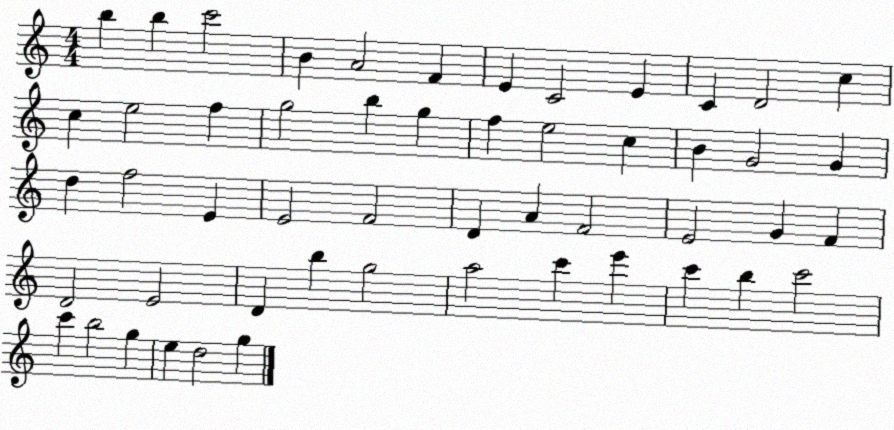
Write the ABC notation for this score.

X:1
T:
M:4/4
L:1/8
K:C
b2 b2 c'4 | B2 A4 F2 | E2 C4 E2 | C2 D4 c2 |
c2 e4 f2 | g4 b2 g2 | f2 e4 c2 | B2 G4 G2 |
d2 f4 E2 | E4 F4 | D2 A2 F4 | E4 G2 F2 |
D4 E4 | D2 b2 g4 | a4 c'2 e'2 | c'2 b2 c'4 |
c'2 b4 g2 | e2 d4 g2 |]